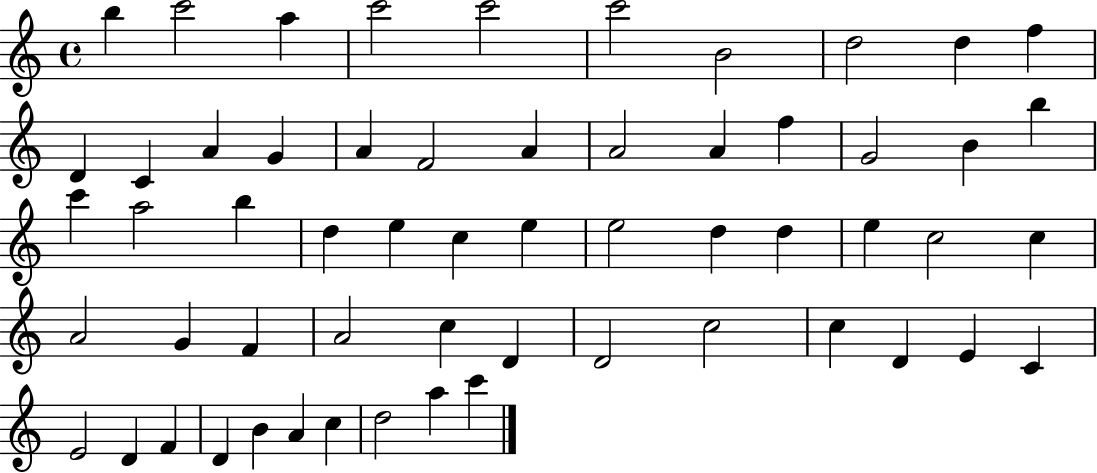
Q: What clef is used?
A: treble